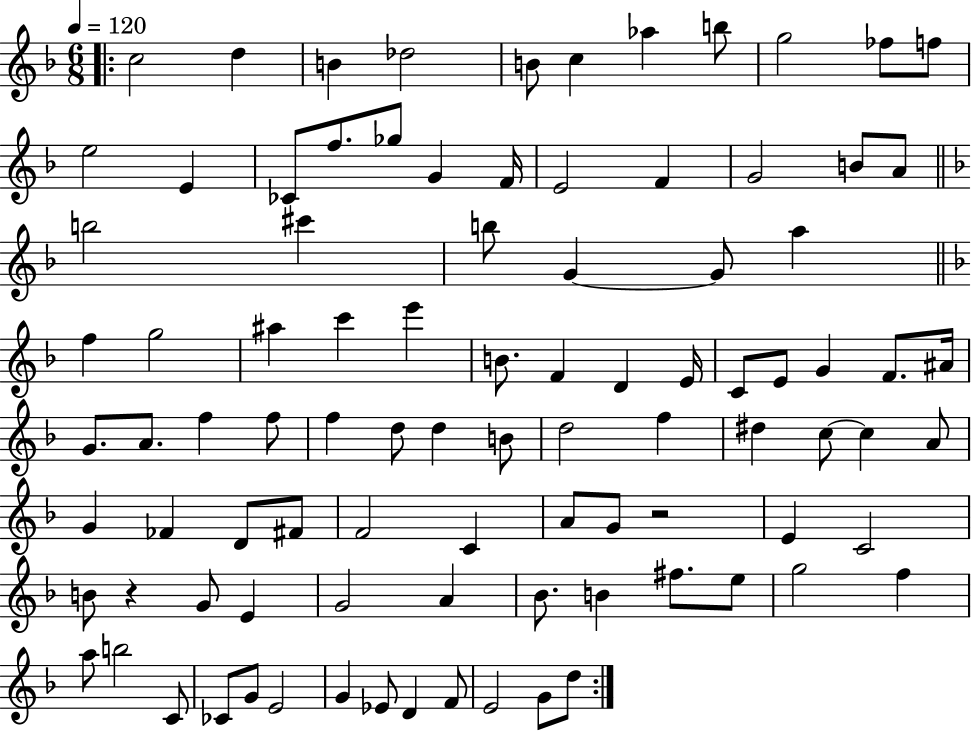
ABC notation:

X:1
T:
M:6/8
L:1/8
Q:1/4=120
K:F
|: c4 d2 | =B2 _d4 | =B c2 _a2 =b | g4 _f =f |
e4 E2 | _C f3/2 _g =G2 F/2 | E4 F2 | G4 =B A ||
K:F
=b4 ^c'2 | =b G2- G a2 ||
K:F
f2 g4 | ^a2 c'2 e'2 | =B3/2 F2 D2 E/2 | C E G2 F3/2 ^A/2 |
G3/2 A3/2 f2 f | f2 d d2 =B | d4 f2 | ^d2 c- c2 A |
G2 _F2 D ^F | F4 C2 | A G z4 | E2 C4 |
=B z2 G E2 | G4 A2 | B3/2 =B2 ^f3/2 e | g4 f2 |
a =b4 C | _C G E4 | G2 _E D2 F | E4 G d :|